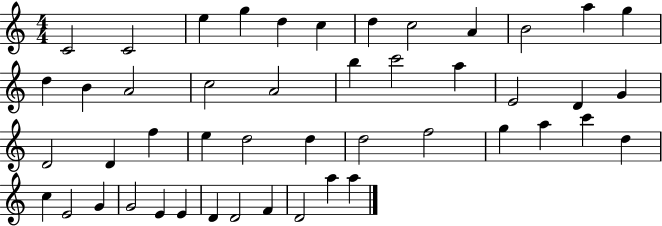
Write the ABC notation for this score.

X:1
T:
M:4/4
L:1/8
K:C
C4 C4 | e2 g2 d2 c2 | d2 c4 A2 | B4 a2 g2 |
d2 B2 A4 | c4 A4 | b2 c'4 a2 | E4 D2 G2 |
D4 D2 f2 | e2 d4 d2 | d4 f4 | g2 a2 c'2 d2 |
c2 E4 G2 | G4 E2 E2 | D2 D4 F2 | D4 a2 a2 |]